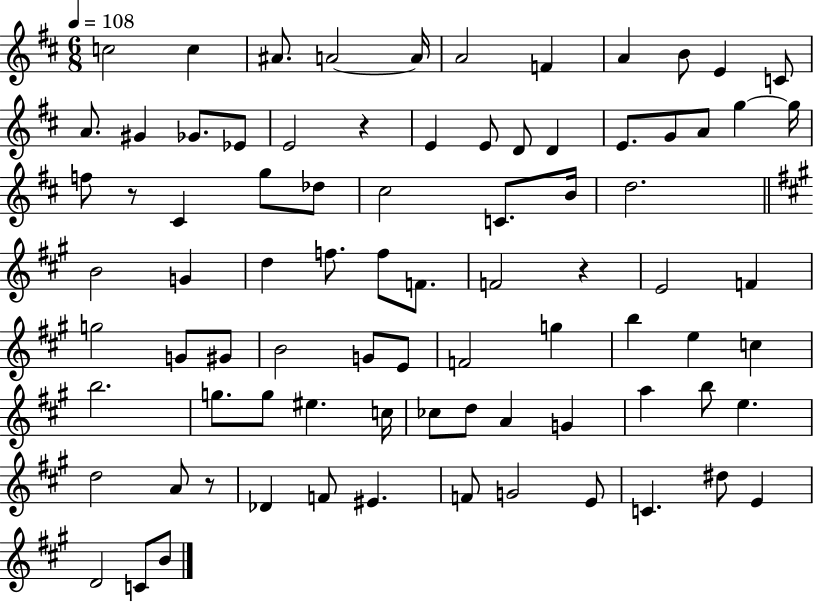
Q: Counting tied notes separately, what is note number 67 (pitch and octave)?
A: A4